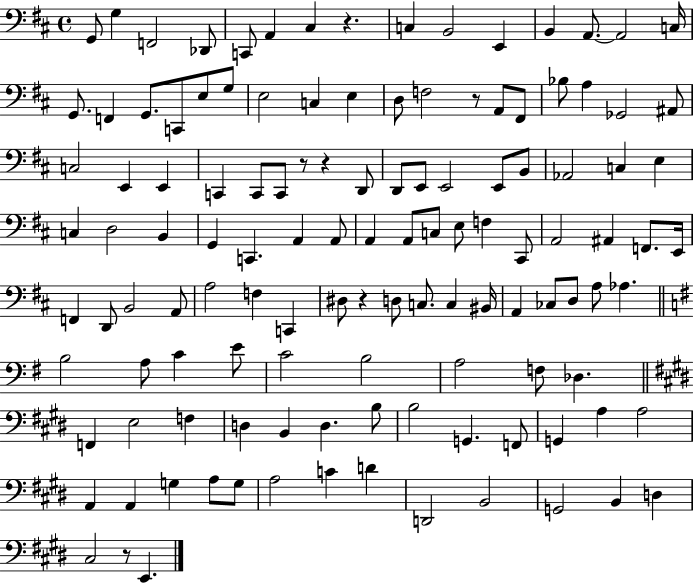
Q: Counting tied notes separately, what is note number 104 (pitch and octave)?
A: A2